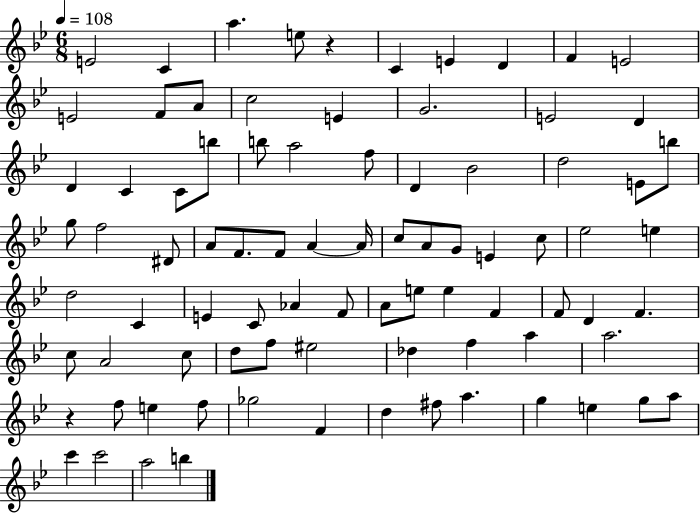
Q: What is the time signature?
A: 6/8